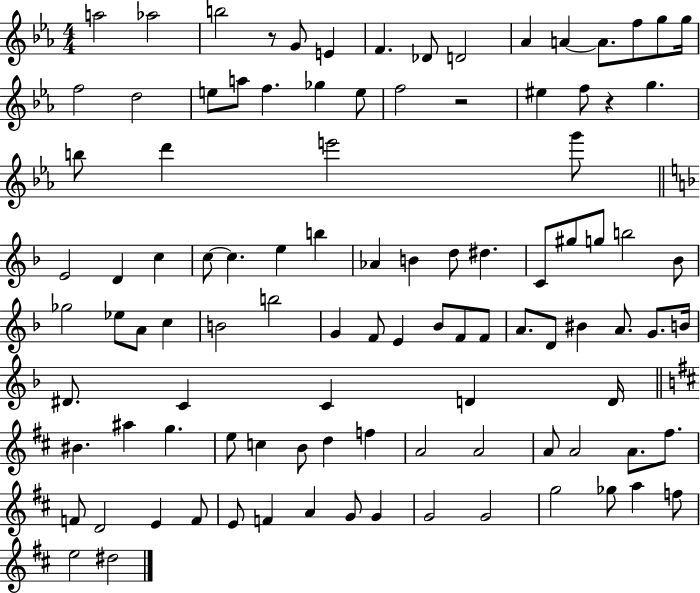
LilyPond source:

{
  \clef treble
  \numericTimeSignature
  \time 4/4
  \key ees \major
  a''2 aes''2 | b''2 r8 g'8 e'4 | f'4. des'8 d'2 | aes'4 a'4~ a'8. f''8 g''8 g''16 | \break f''2 d''2 | e''8 a''8 f''4. ges''4 e''8 | f''2 r2 | eis''4 f''8 r4 g''4. | \break b''8 d'''4 e'''2 g'''8 | \bar "||" \break \key f \major e'2 d'4 c''4 | c''8~ c''4. e''4 b''4 | aes'4 b'4 d''8 dis''4. | c'8 gis''8 g''8 b''2 bes'8 | \break ges''2 ees''8 a'8 c''4 | b'2 b''2 | g'4 f'8 e'4 bes'8 f'8 f'8 | a'8. d'8 bis'4 a'8. g'8. b'16 | \break dis'8. c'4 c'4 d'4 d'16 | \bar "||" \break \key b \minor bis'4. ais''4 g''4. | e''8 c''4 b'8 d''4 f''4 | a'2 a'2 | a'8 a'2 a'8. fis''8. | \break f'8 d'2 e'4 f'8 | e'8 f'4 a'4 g'8 g'4 | g'2 g'2 | g''2 ges''8 a''4 f''8 | \break e''2 dis''2 | \bar "|."
}